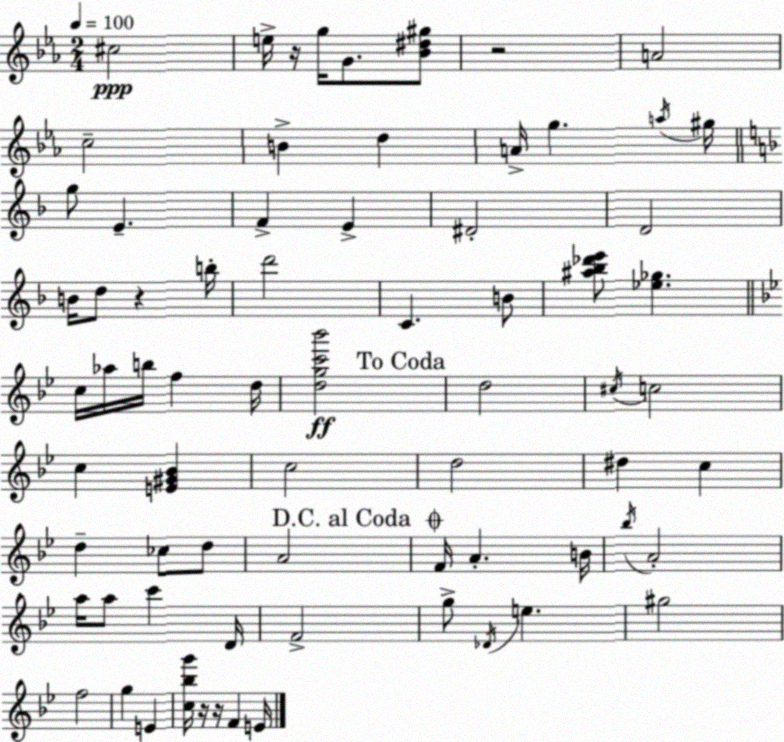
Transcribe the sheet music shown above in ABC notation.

X:1
T:
M:2/4
L:1/8
Q:1/4=100
K:Eb
!ppp!^c4 | !accent!=e/2 z/2 g/2 G3/2 [B^d^g] | z4 | =A4 |
!tenuto!c4 | !accent!=B2 d2 | !accent!=A/2 g3 {/=a/2} ^g/2 ||
K:F
g !tenuto!E3 | !accent!F2 !accent!E2 | .^D4 | D4 |
=B/2 d z2 .=b/2 | d'4 | C3 =B | [^ab_d'e'] [_e_g]3 ||
K:Gm
c/2 _a/2 =b/2 f2 d/2 | !ff![dgc'b']4 "^To Coda"| d4 | {/^c/2} =c4 |
c2 [=E^GB]2 | c4 | d4 | ^d2 c2 |
!tenuto!d2 _c d | A4 "^D.C. al Coda"| !coda!F/2 .A3 =B/2 | {/b/2} .A4 |
a/2 a c'2 D/2 | !accent!F4 | !accent!g {/_D/2} =e3 | ^g4 |
f4 | g2 =E2 | [cbg']/2 z/2 z/2 F2 =E/2 |]